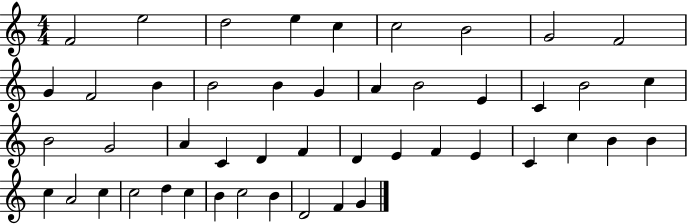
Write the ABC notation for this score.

X:1
T:
M:4/4
L:1/8
K:C
F4 e4 | d4 e2 c2 | c4 B4 | G4 F4 |
G2 F4 B2 | B4 B2 G2 | A2 B4 E2 | C2 B4 c2 |
B4 G4 | A2 C2 D2 F2 | D2 E2 F2 E2 | C2 c2 B2 B2 |
c2 A4 c2 | c4 d2 c2 | B2 c4 B2 | D4 F2 G2 |]